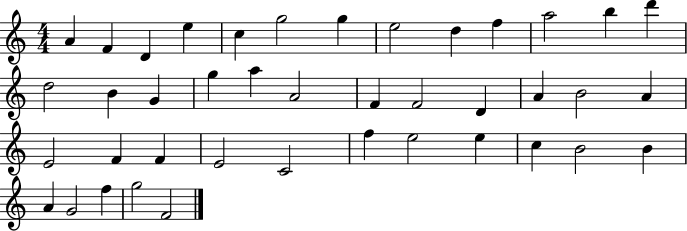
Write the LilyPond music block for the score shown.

{
  \clef treble
  \numericTimeSignature
  \time 4/4
  \key c \major
  a'4 f'4 d'4 e''4 | c''4 g''2 g''4 | e''2 d''4 f''4 | a''2 b''4 d'''4 | \break d''2 b'4 g'4 | g''4 a''4 a'2 | f'4 f'2 d'4 | a'4 b'2 a'4 | \break e'2 f'4 f'4 | e'2 c'2 | f''4 e''2 e''4 | c''4 b'2 b'4 | \break a'4 g'2 f''4 | g''2 f'2 | \bar "|."
}